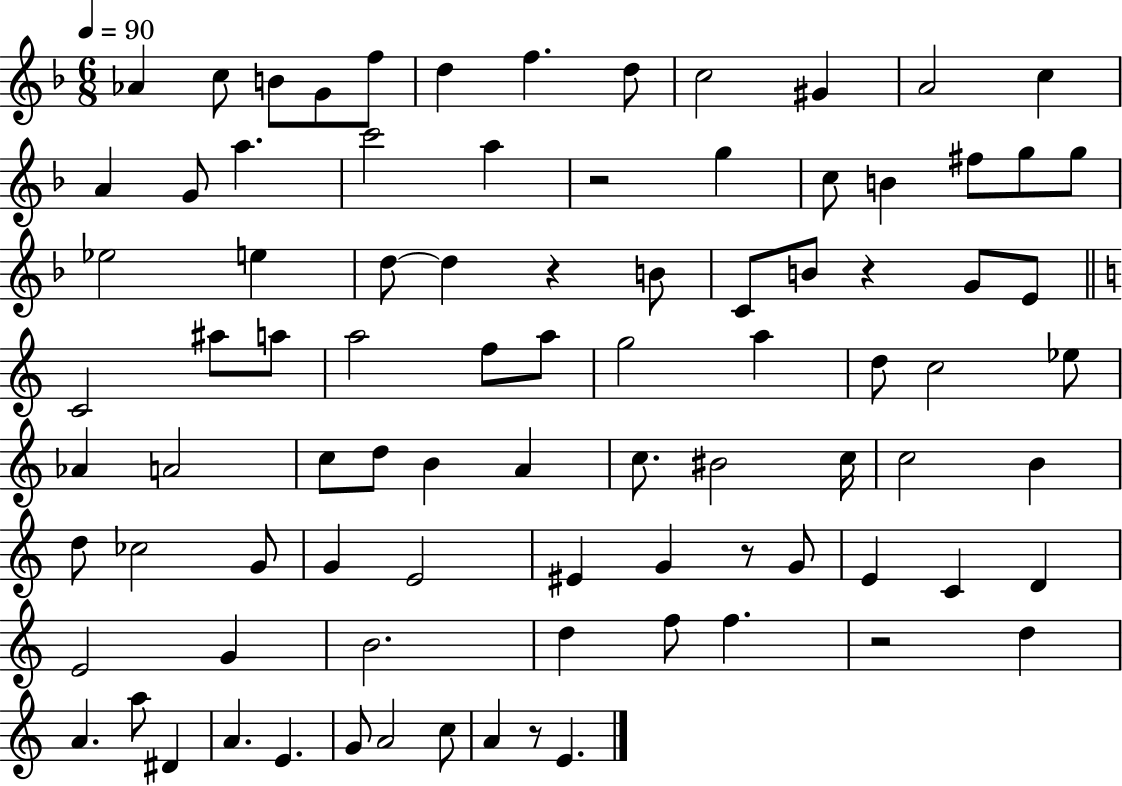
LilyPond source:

{
  \clef treble
  \numericTimeSignature
  \time 6/8
  \key f \major
  \tempo 4 = 90
  aes'4 c''8 b'8 g'8 f''8 | d''4 f''4. d''8 | c''2 gis'4 | a'2 c''4 | \break a'4 g'8 a''4. | c'''2 a''4 | r2 g''4 | c''8 b'4 fis''8 g''8 g''8 | \break ees''2 e''4 | d''8~ d''4 r4 b'8 | c'8 b'8 r4 g'8 e'8 | \bar "||" \break \key c \major c'2 ais''8 a''8 | a''2 f''8 a''8 | g''2 a''4 | d''8 c''2 ees''8 | \break aes'4 a'2 | c''8 d''8 b'4 a'4 | c''8. bis'2 c''16 | c''2 b'4 | \break d''8 ces''2 g'8 | g'4 e'2 | eis'4 g'4 r8 g'8 | e'4 c'4 d'4 | \break e'2 g'4 | b'2. | d''4 f''8 f''4. | r2 d''4 | \break a'4. a''8 dis'4 | a'4. e'4. | g'8 a'2 c''8 | a'4 r8 e'4. | \break \bar "|."
}